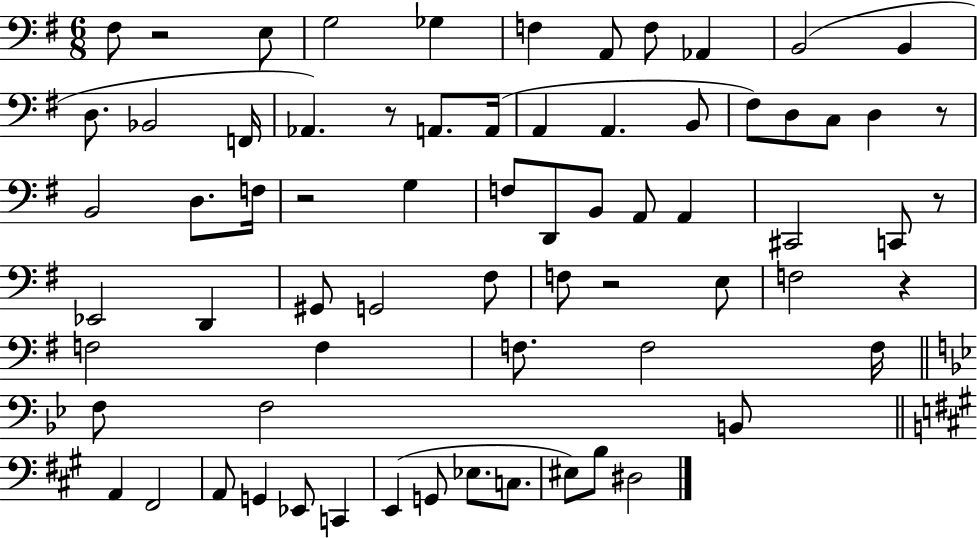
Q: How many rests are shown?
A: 7